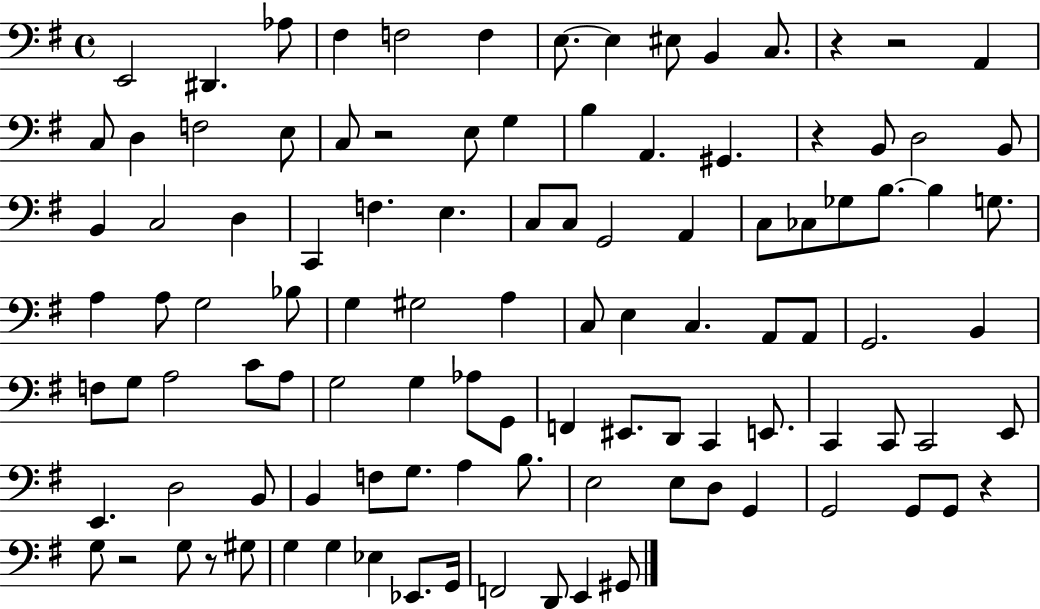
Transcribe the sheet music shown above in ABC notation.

X:1
T:
M:C
L:1/8
K:G clef=bass
E,,4 ^D,,3 _A, | F,2 =F,4 =F,2 | E,3/2- E,2 ^E, B,,2 C,3/2 | z2 z4 A,,2 |
C, D,2 =F,4 E, | C, z4 E, G,2 | B,2 A,,3 ^G,,3 | z2 B,, D,4 B,, |
B,,2 C,4 D,2 | C,,2 =F,3 E,3 | C, C, G,,4 A,,2 | C, _C, _G, B,3/2- B,2 =G,3/2 |
A,2 A, G,4 _B, | G,2 ^G,4 A,2 | C, E,2 C,3 A,, A,, | G,,6 B,,2 |
=F, G, A,4 C A, | G,4 G,2 _A, G,, | =F,,2 ^E,,3/2 D,, C,,2 =E,,3/2 | C,,2 C,, C,,4 E,, |
E,,3 D,4 B,, | B,,2 =F, G,3/2 A,2 B,3/2 | E,4 E, D, G,,2 | G,,4 G,, G,, z2 |
G, z4 G, z ^G, | G,2 G,2 _E,2 _E,,3/2 G,,/2 | =F,,4 D,, E,,2 ^G,, |]